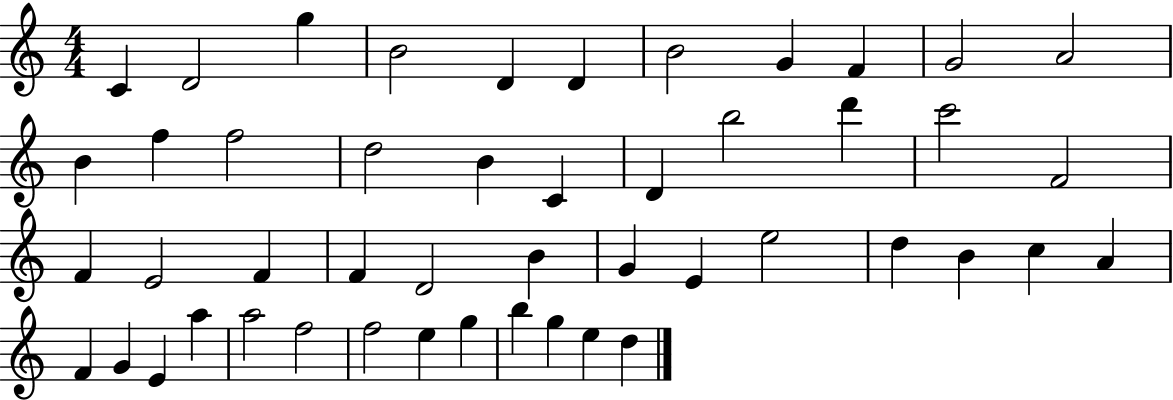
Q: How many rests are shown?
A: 0